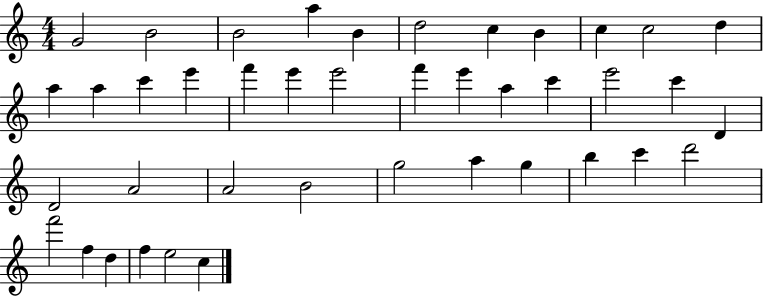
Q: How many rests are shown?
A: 0